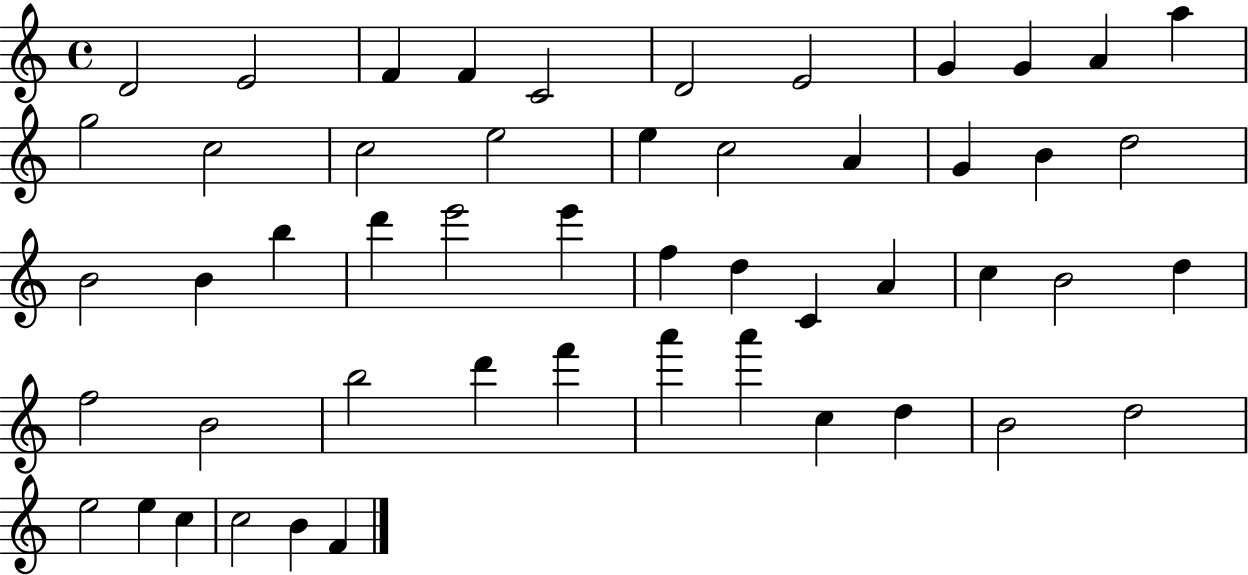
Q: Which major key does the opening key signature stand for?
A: C major